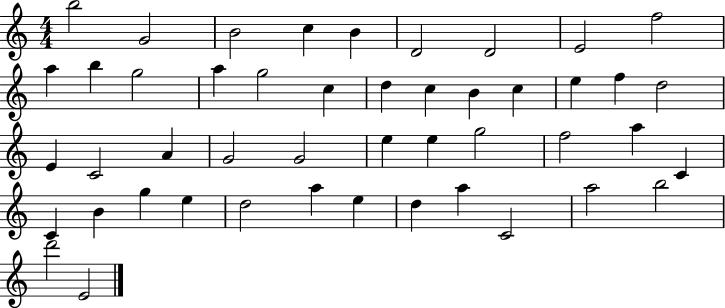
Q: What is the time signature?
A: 4/4